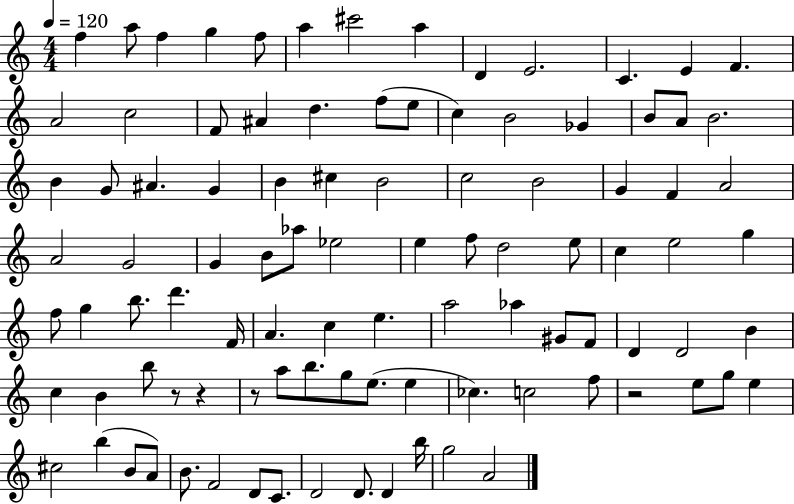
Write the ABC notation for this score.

X:1
T:
M:4/4
L:1/8
Q:1/4=120
K:C
f2 a f2 g2 f | a2 ^c'4 a2 | D2 E6 | C3 E2 F3 |
A4 c4 | F ^A2 d3 (f e | c2) B4 _G2 | B A B6 |
B2 G ^A3 G2 | B2 ^c2 B4 | c4 B4 | G2 F2 A4 |
A4 G4 | G2 B _a _e4 | e2 f d4 e | c2 e4 g2 |
f g2 b3/2 d'3 F/2 | A3 c2 e3 | a4 _a2 ^G F | D2 D4 B2 |
c2 B2 b z z2 | z a b3/2 g (e3/2 e2 | _c3) =c4 f | z4 e g e2 |
^c4 (b2 B A) | B3/2 F4 D C3/2 | D4 D3/2 D2 b/2 | g4 A4 |]